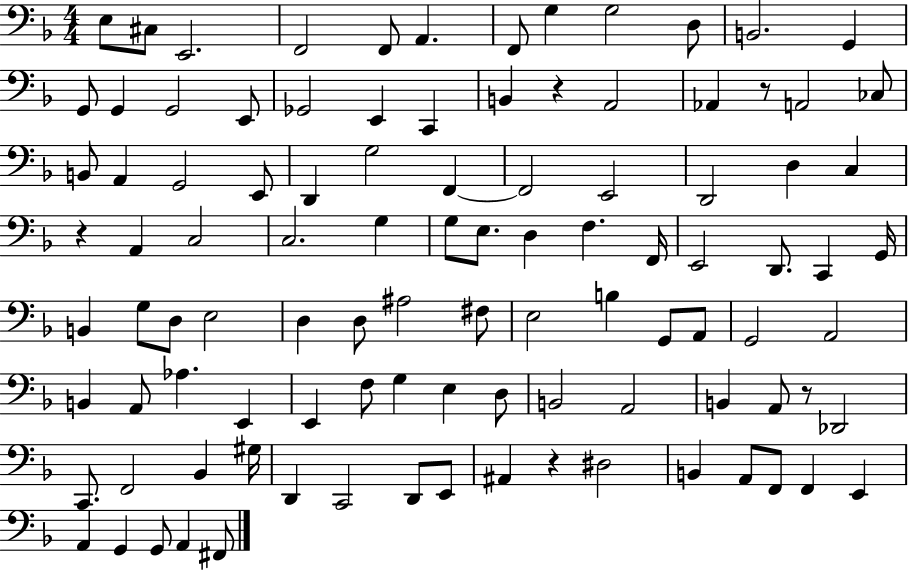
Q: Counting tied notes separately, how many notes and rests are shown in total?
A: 102